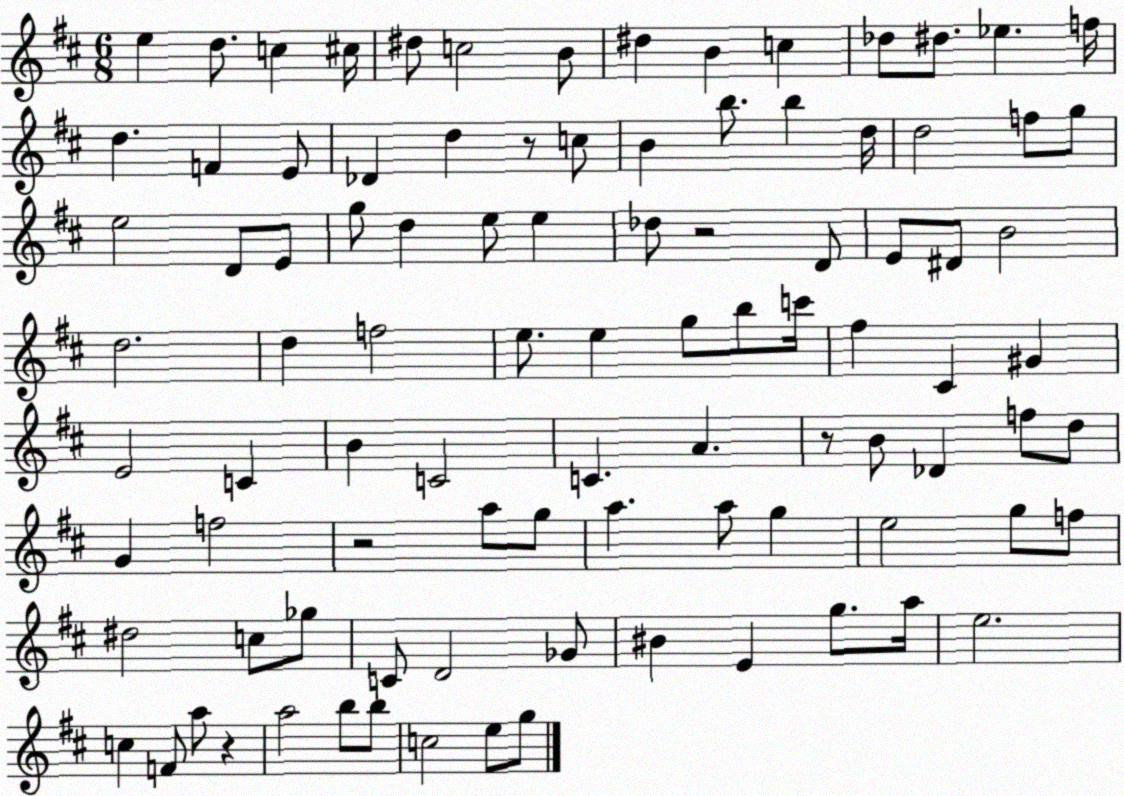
X:1
T:
M:6/8
L:1/8
K:D
e2 d3/2 =c2 ^c/2 | ^d =c4 B | ^d2 B2 =c2 | _d ^d3/2 _e3 =f/2 |
d3 =F2 E | _D2 =d2 z =c | B2 b3/2 b2 d/2 | d4 =f g |
e4 D E | g d2 e e2 | _d z4 =D | E ^D B4 |
d6 | d2 =f4 | e3/2 e2 g b =c'/2 | f2 C2 ^G2 |
E4 =C2 | B2 =C4 | =C3 A3 | z B _D2 =f =d |
G2 =f4 | z4 a g | a3 a g2 | e4 g =f |
^d4 =c _g | =C D4 _G | ^B2 E2 g3/2 a/2 | e6 |
=c2 =F a z2 | a4 b b | =c4 e g |]